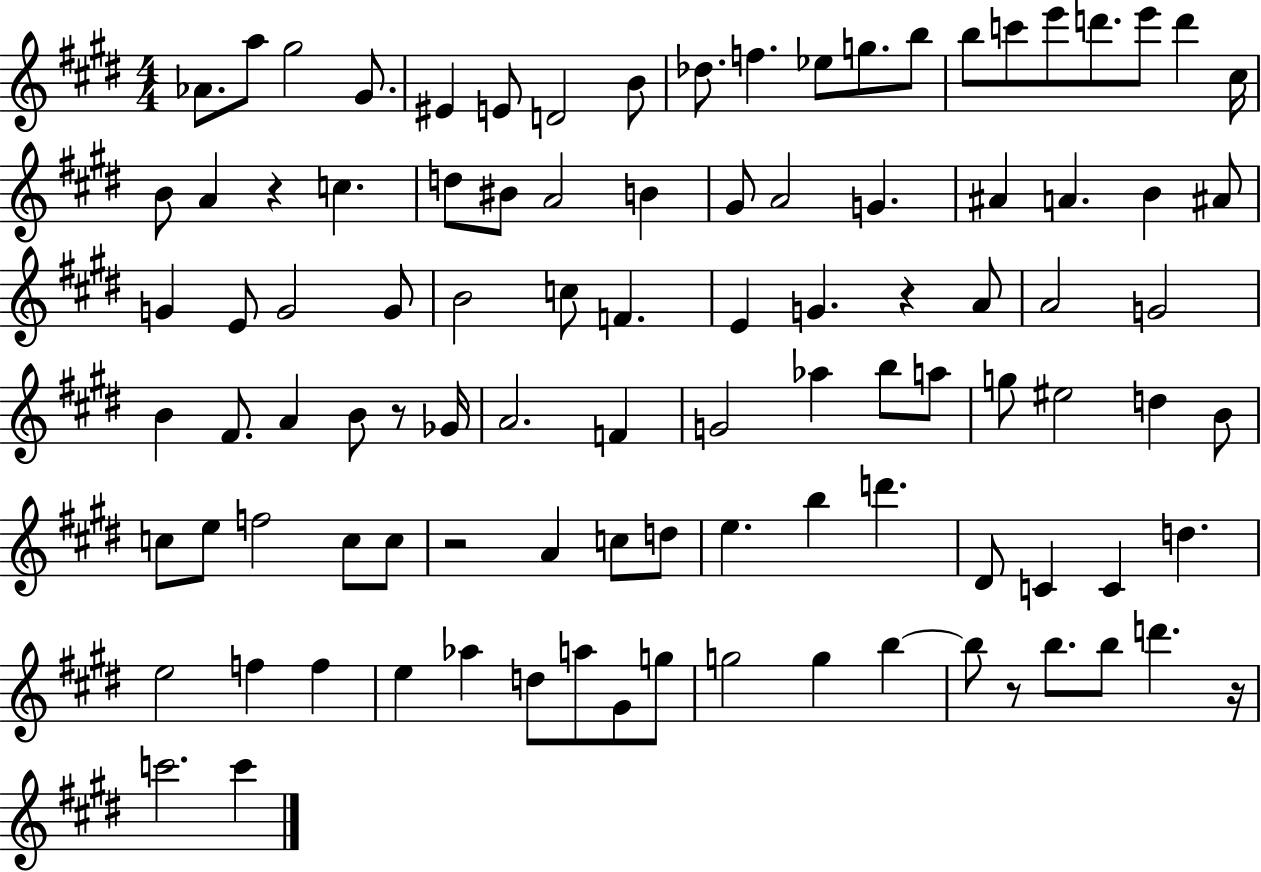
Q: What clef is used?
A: treble